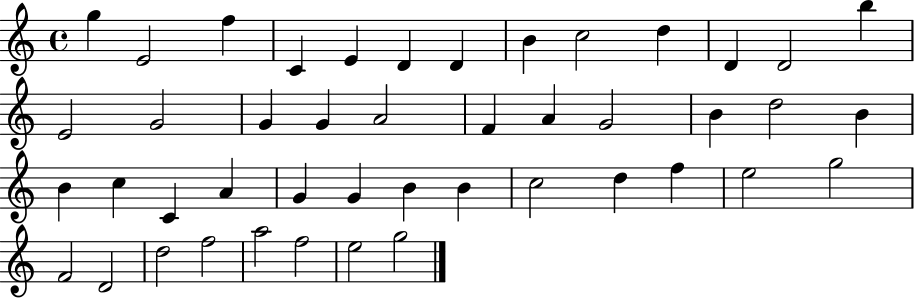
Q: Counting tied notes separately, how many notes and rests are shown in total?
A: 45